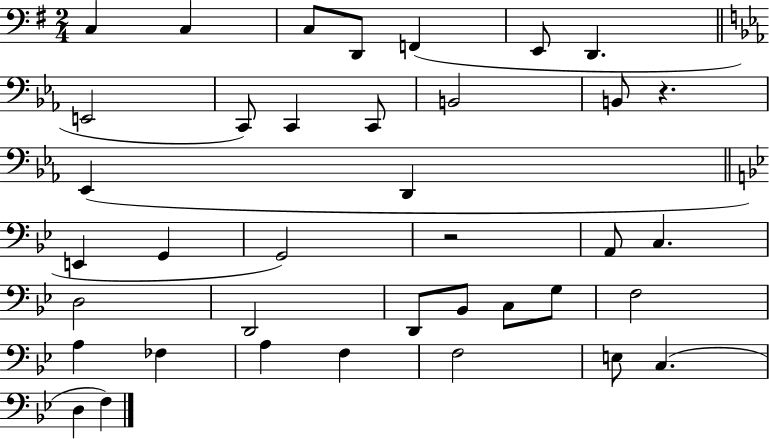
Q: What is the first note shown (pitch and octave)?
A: C3